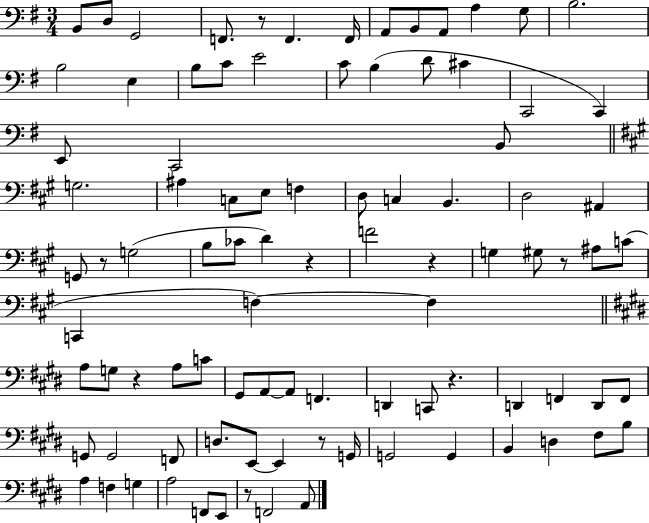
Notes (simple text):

B2/e D3/e G2/h F2/e. R/e F2/q. F2/s A2/e B2/e A2/e A3/q G3/e B3/h. B3/h E3/q B3/e C4/e E4/h C4/e B3/q D4/e C#4/q C2/h C2/q E2/e C2/h B2/e G3/h. A#3/q C3/e E3/e F3/q D3/e C3/q B2/q. D3/h A#2/q G2/e R/e G3/h B3/e Cb4/e D4/q R/q F4/h R/q G3/q G#3/e R/e A#3/e C4/e C2/q F3/q F3/q A3/e G3/e R/q A3/e C4/e G#2/e A2/e A2/e F2/q. D2/q C2/e R/q. D2/q F2/q D2/e F2/e G2/e G2/h F2/e D3/e. E2/e E2/q R/e G2/s G2/h G2/q B2/q D3/q F#3/e B3/e A3/q F3/q G3/q A3/h F2/e E2/e R/e F2/h A2/e